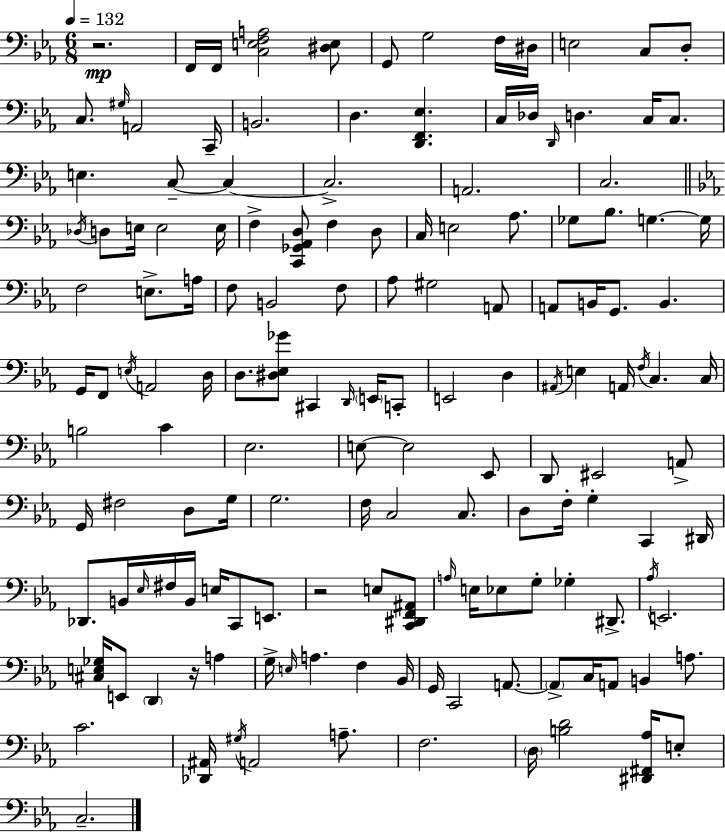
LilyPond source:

{
  \clef bass
  \numericTimeSignature
  \time 6/8
  \key c \minor
  \tempo 4 = 132
  r2.\mp | f,16 f,16 <c e f a>2 <dis e>8 | g,8 g2 f16 dis16 | e2 c8 d8-. | \break c8. \grace { gis16 } a,2 c,16-- | b,2. | d4. <d, f, ees>4. | c16 des16 \grace { d,16 } d4. c16 c8. | \break e4. c8--~ c4~ | c2.-> | a,2. | c2. | \break \bar "||" \break \key ees \major \acciaccatura { des16 } d8 e16 e2 e16 | f4-> <c, ges, aes, d>8 f4 d8 | c16 e2 aes8. | ges8 bes8. g4.~ g16 | \break f2 e8.-> a16 | f8 b,2 f8 | aes8 gis2 a,8 | a,8 b,16 g,8. b,4. | \break g,16 f,8 \acciaccatura { e16 } a,2 d16 | d8. <dis ees ges'>8 cis,4 \grace { d,16 } \parenthesize e,16 c,8-. | e,2 d4 | \acciaccatura { ais,16 } e4 a,16 \acciaccatura { f16 } c4. c16 | \break b2 c'4 | ees2. | e8~ e2 ees,8 | d,8 eis,2 a,8-> | \break g,16 fis2 d8 g16 | g2. | f16 c2 c8. | d8 f16-. g4-. c,4 dis,16 | \break des,8. b,16 \grace { ees16 } fis16 b,16 e16 c,8 e,8. | r2 e8 <c, dis, f, ais,>8 | \grace { a16 } e16 ees8 g8-. ges4-. dis,8.-> | \acciaccatura { aes16 } e,2. | \break <cis e ges>16 e,8 \parenthesize d,4 r16 a4 | g16-> \grace { e16 } a4. f4 bes,16 | g,16 c,2 a,8.~ | \parenthesize a,8-> c16 a,8 b,4 a8. | \break c'2. | <des, ais,>16 \acciaccatura { gis16 } a,2 a8.-- | f2. | \parenthesize d16 <b d'>2 <dis, fis, aes>16 e8-. | \break c2.-- | \bar "|."
}